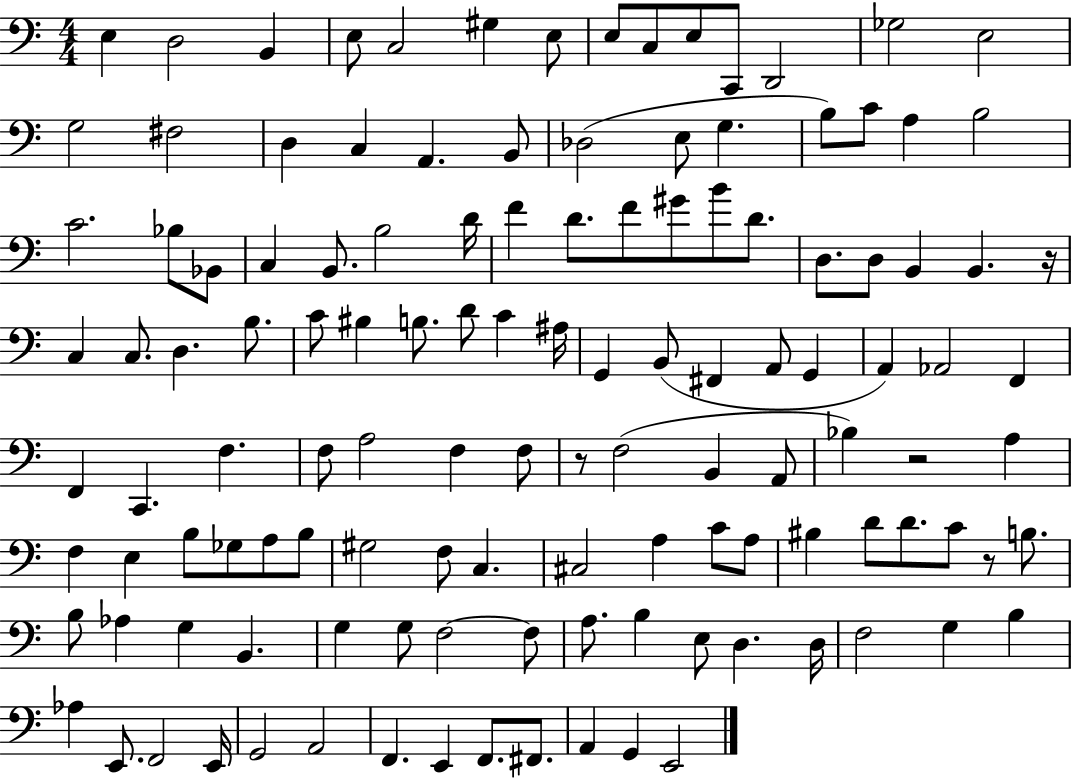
E3/q D3/h B2/q E3/e C3/h G#3/q E3/e E3/e C3/e E3/e C2/e D2/h Gb3/h E3/h G3/h F#3/h D3/q C3/q A2/q. B2/e Db3/h E3/e G3/q. B3/e C4/e A3/q B3/h C4/h. Bb3/e Bb2/e C3/q B2/e. B3/h D4/s F4/q D4/e. F4/e G#4/e B4/e D4/e. D3/e. D3/e B2/q B2/q. R/s C3/q C3/e. D3/q. B3/e. C4/e B#3/q B3/e. D4/e C4/q A#3/s G2/q B2/e F#2/q A2/e G2/q A2/q Ab2/h F2/q F2/q C2/q. F3/q. F3/e A3/h F3/q F3/e R/e F3/h B2/q A2/e Bb3/q R/h A3/q F3/q E3/q B3/e Gb3/e A3/e B3/e G#3/h F3/e C3/q. C#3/h A3/q C4/e A3/e B#3/q D4/e D4/e. C4/e R/e B3/e. B3/e Ab3/q G3/q B2/q. G3/q G3/e F3/h F3/e A3/e. B3/q E3/e D3/q. D3/s F3/h G3/q B3/q Ab3/q E2/e. F2/h E2/s G2/h A2/h F2/q. E2/q F2/e. F#2/e. A2/q G2/q E2/h